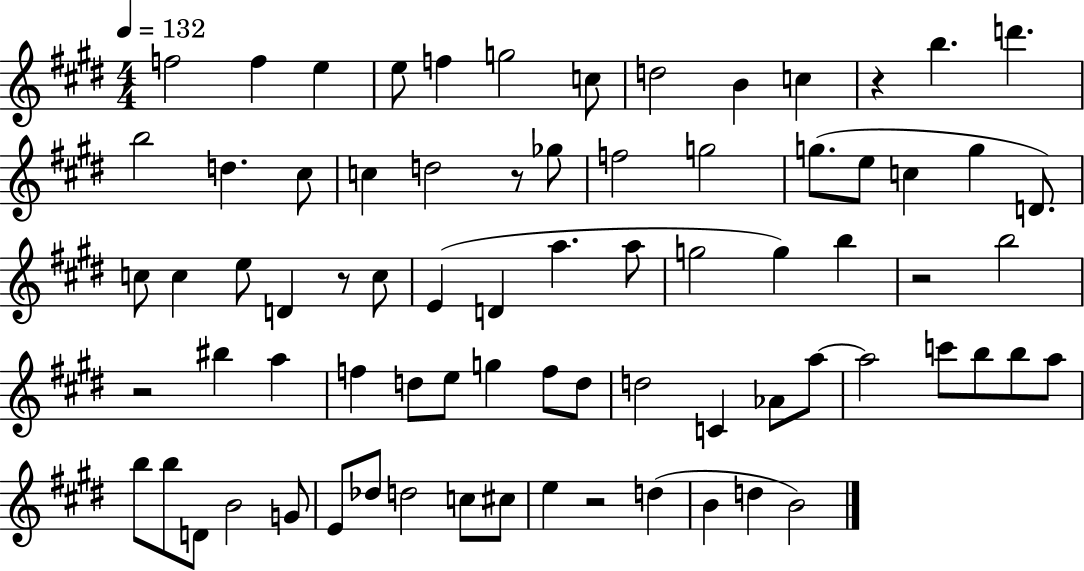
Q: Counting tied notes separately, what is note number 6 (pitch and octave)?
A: G5